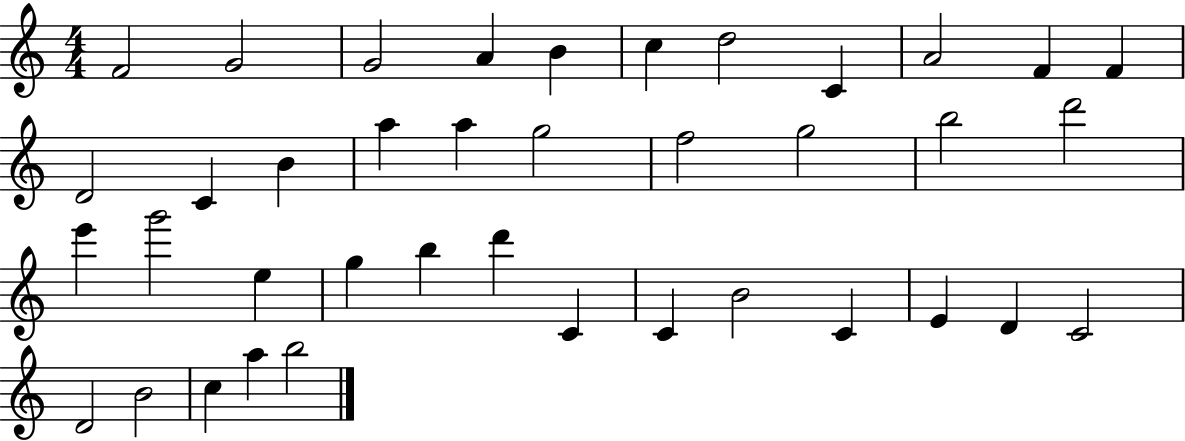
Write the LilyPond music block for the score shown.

{
  \clef treble
  \numericTimeSignature
  \time 4/4
  \key c \major
  f'2 g'2 | g'2 a'4 b'4 | c''4 d''2 c'4 | a'2 f'4 f'4 | \break d'2 c'4 b'4 | a''4 a''4 g''2 | f''2 g''2 | b''2 d'''2 | \break e'''4 g'''2 e''4 | g''4 b''4 d'''4 c'4 | c'4 b'2 c'4 | e'4 d'4 c'2 | \break d'2 b'2 | c''4 a''4 b''2 | \bar "|."
}